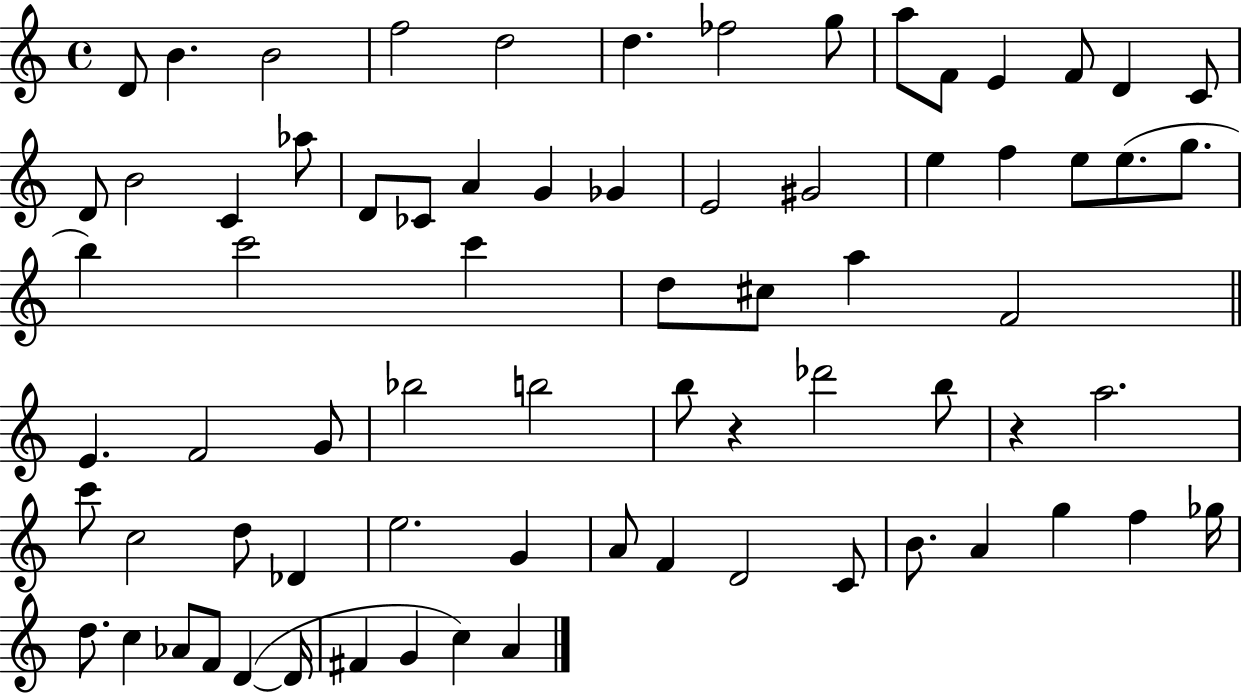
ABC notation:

X:1
T:
M:C
L:1/8
K:C
D B3 B4 | f4 d4 | d3 _f4 g | a F E2 F D2 C |
D B4 C2 _a | D _C A2 G2 _G2 | E4 ^G4 | e2 f2 e (e3/2 g3/2 |
b2) c'4 c'2 | d ^c a2 F4 ||
K:C
E3 F4 G | _b4 =b4 | b z2 _d'4 b | z2 a6 |
c' c4 d _D2 | e6 G2 | A F2 D4 C | B3/2 A2 g2 f2 _g/2 |
d3/2 c2 _A F (D2- D/2 | ^F2 G2 c2) A2 |]